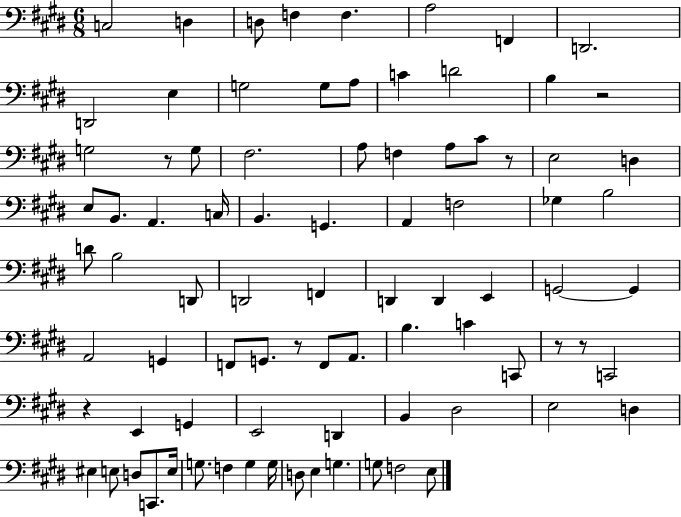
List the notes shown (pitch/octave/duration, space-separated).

C3/h D3/q D3/e F3/q F3/q. A3/h F2/q D2/h. D2/h E3/q G3/h G3/e A3/e C4/q D4/h B3/q R/h G3/h R/e G3/e F#3/h. A3/e F3/q A3/e C#4/e R/e E3/h D3/q E3/e B2/e. A2/q. C3/s B2/q. G2/q. A2/q F3/h Gb3/q B3/h D4/e B3/h D2/e D2/h F2/q D2/q D2/q E2/q G2/h G2/q A2/h G2/q F2/e G2/e. R/e F2/e A2/e. B3/q. C4/q C2/e R/e R/e C2/h R/q E2/q G2/q E2/h D2/q B2/q D#3/h E3/h D3/q E#3/q E3/e D3/e C2/e. E3/s G3/e. F3/q G3/q G3/s D3/e E3/q G3/q. G3/e F3/h E3/e